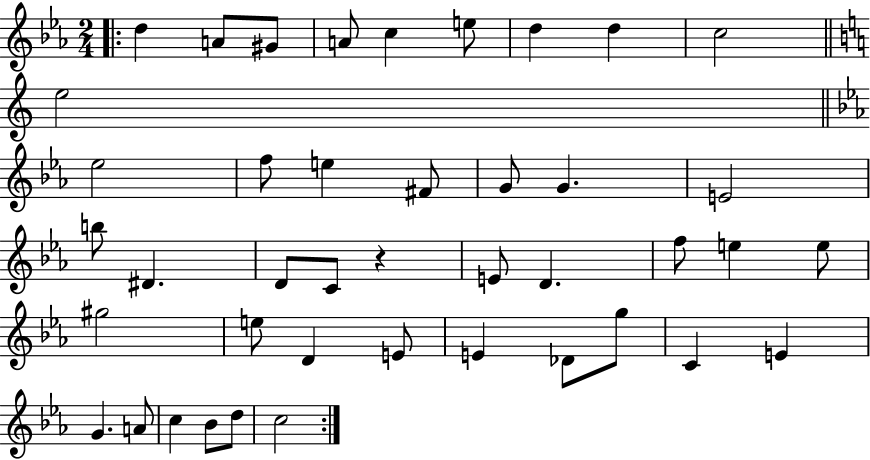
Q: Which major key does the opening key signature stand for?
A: Eb major